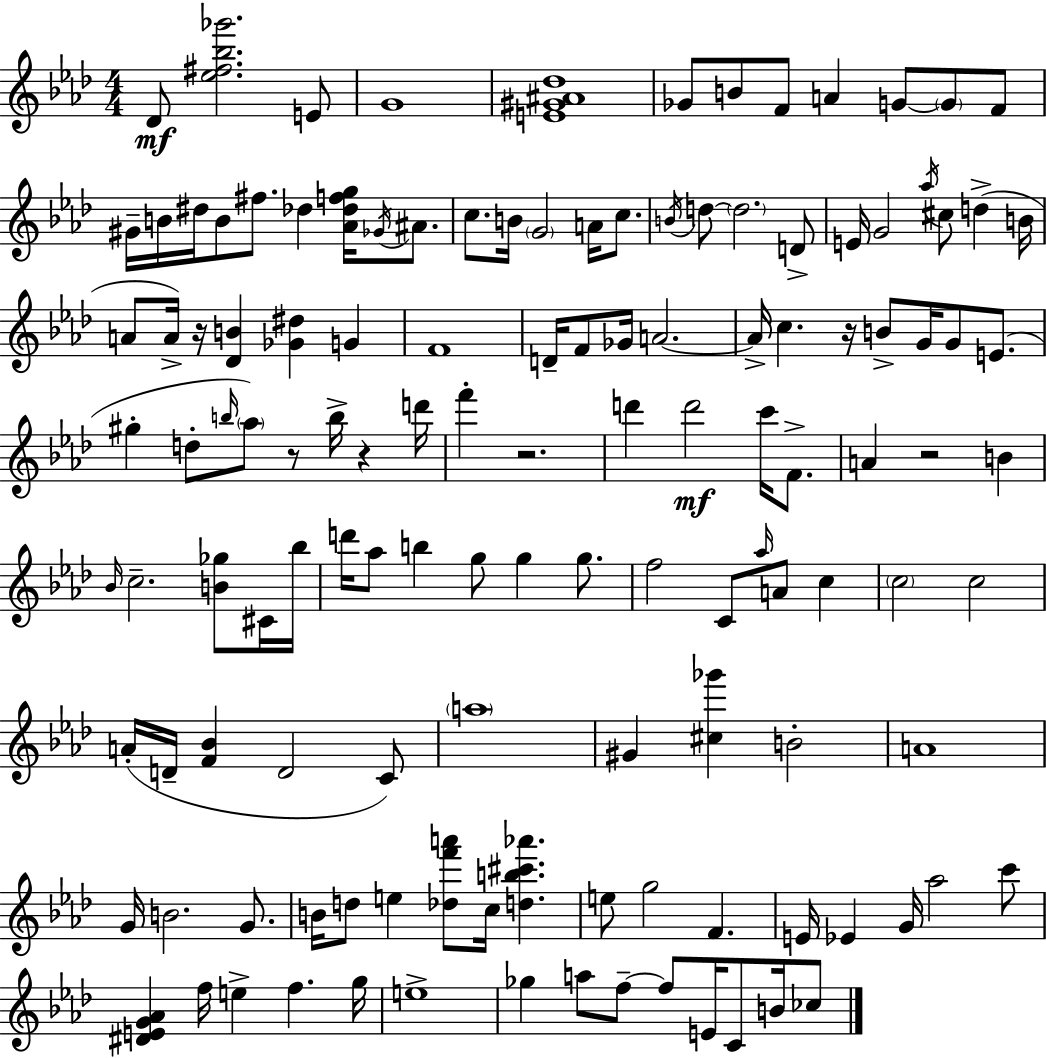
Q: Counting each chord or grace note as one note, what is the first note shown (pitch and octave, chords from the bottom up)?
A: Db4